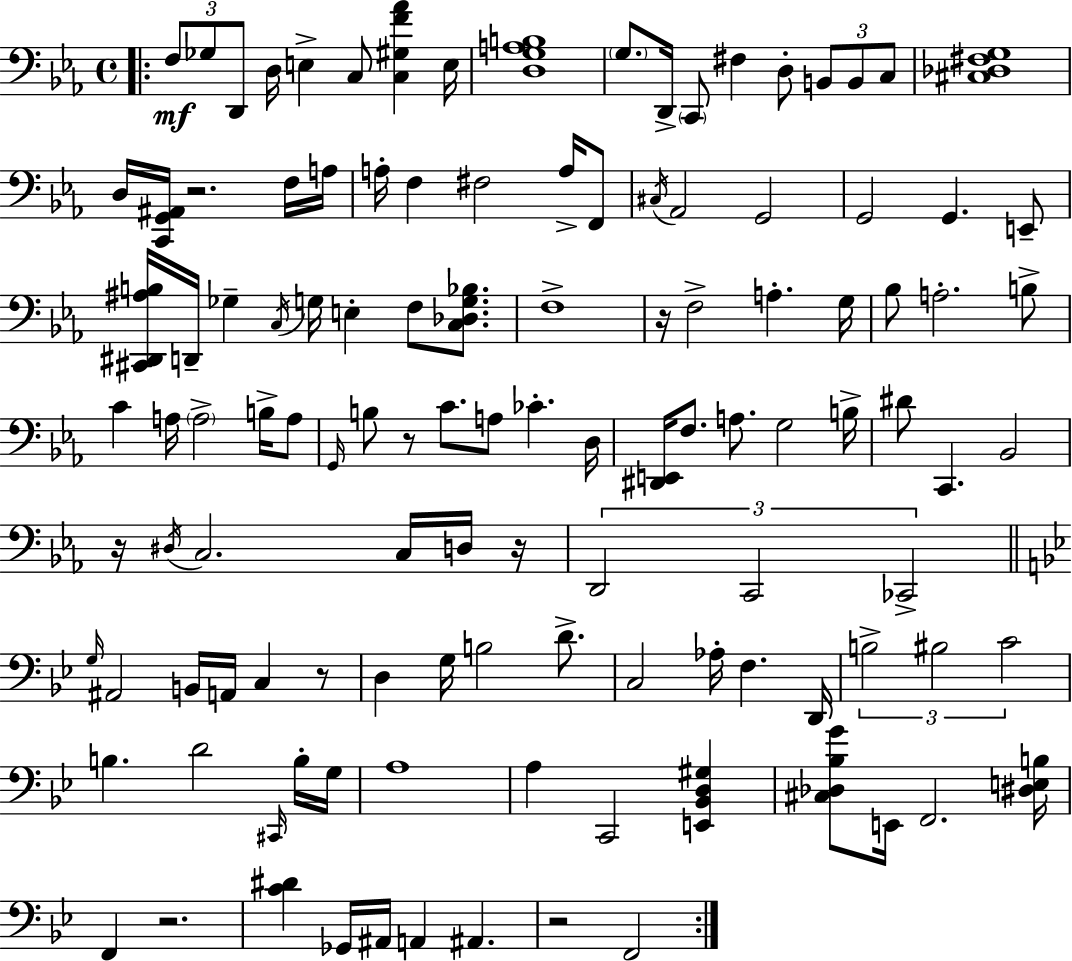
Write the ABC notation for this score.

X:1
T:
M:C
L:1/8
K:Eb clef=bass
|: (3!mf!F, _G, D,, D,/2 !accent!=E,2 C, [C,^G,FA]2 =E,/2 | [D,G,=A,=B,]8 | G,3/2 !accent!D,,/2 C,, ^F,2 .D, (3=B,, =B,, C, | [^C,_D,^F,G,]8 |
D,/2 [C,,G,,^A,,]/2 z6 F,/2 =A,/2 | .=A,/2 F,2 ^F,4 !accent!=A,/2 =F,, | {/^C,/2} A,,4 G,,4 | G,,4 G,,3 !tenuto!=E,, |
[^C,,^D,,^A,=B,]/2 !tenuto!=D,,/2 !tenuto!_G,2 {/=C,/2} =G,/2 .=E,2 F, [=C,_D,=G,_B,]3/2 | !accent!F,8 | z/2 !accent!F,4 .=A,3 G,/2 | B, .=A,6 !accent!=B, |
C2 =A,/2 !accent!=A,4 !accent!=B,/2 =A, | {G,,/2} =B, z C3/2 =A, ._C3 D,/2 | [^D,,=E,,]/2 F,3/2 =A,3/2 G,4 !accent!=B,/2 | ^D C,,3 B,,4 |
z/2 {/^D,/2} C,6 C,/2 =D,/2 z/2 | (3D,,4 C,,4 !accent!_C,,4 ||
K:Bb clef=bass
{G,/2} ^A,,4 =B,,/2 =A,,/2 C,2 z | D,2 G,/2 =B,4 !accent!D3/2 | C,4 ._A,/2 F,3 D,,/2 | (3!accent!=B,4 ^B,4 C4 |
=B,3 D4 {^C,,/2} .=B,/2 G,/2 | A,8 | A,2 C,,4 [=E,,B,,D,^G,]2 | [^C,_D,B,G] =E,,/2 F,,6 [^D,=E,=B,]/2 |
F,,2 z6 | [C^D]2 _G,,/2 ^A,,/2 =A,,2 ^A,,3 | z4 F,,4 :|